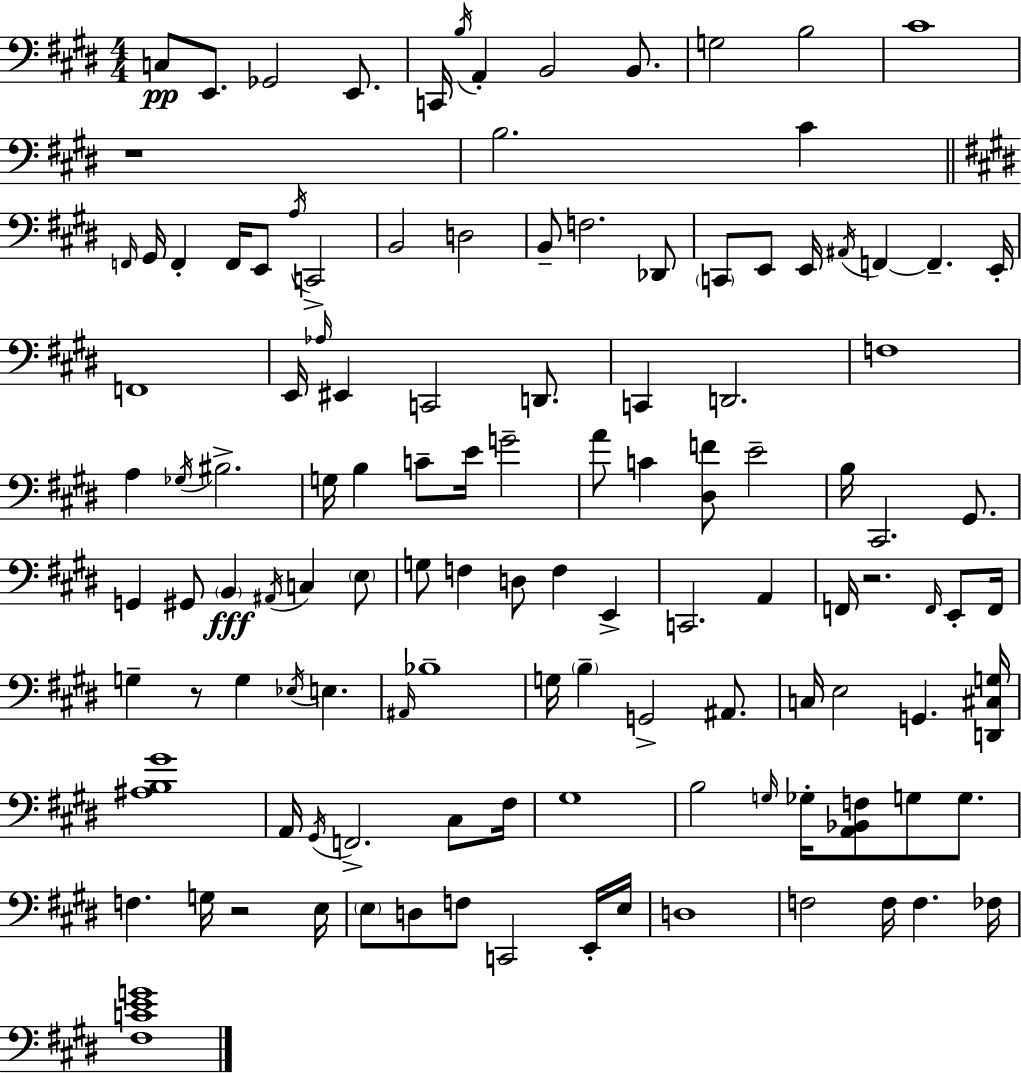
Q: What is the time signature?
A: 4/4